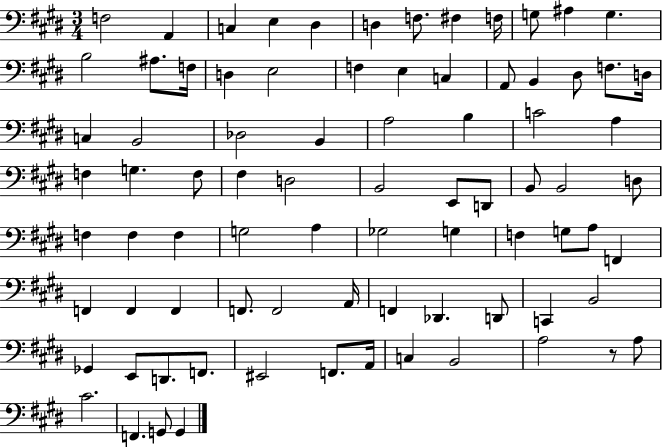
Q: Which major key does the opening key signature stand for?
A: E major